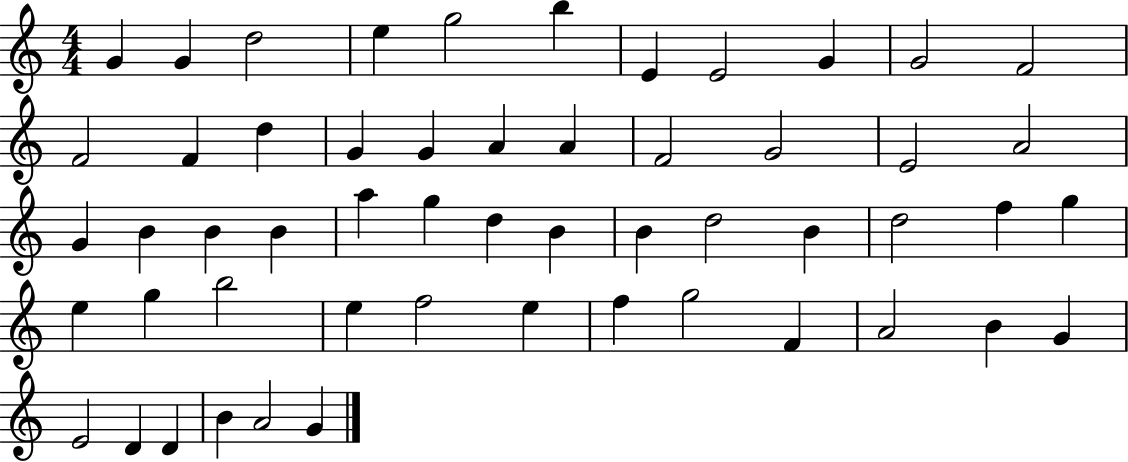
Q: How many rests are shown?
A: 0